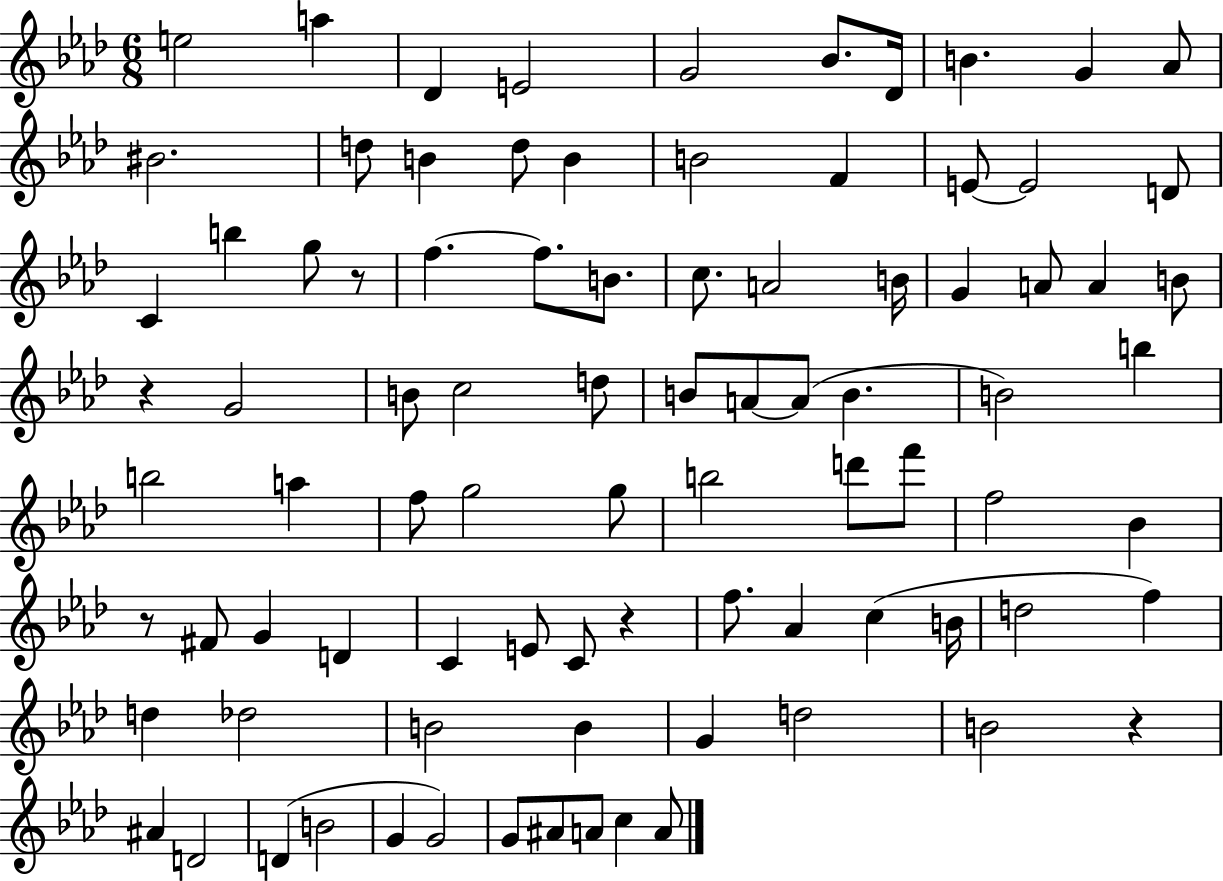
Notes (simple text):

E5/h A5/q Db4/q E4/h G4/h Bb4/e. Db4/s B4/q. G4/q Ab4/e B#4/h. D5/e B4/q D5/e B4/q B4/h F4/q E4/e E4/h D4/e C4/q B5/q G5/e R/e F5/q. F5/e. B4/e. C5/e. A4/h B4/s G4/q A4/e A4/q B4/e R/q G4/h B4/e C5/h D5/e B4/e A4/e A4/e B4/q. B4/h B5/q B5/h A5/q F5/e G5/h G5/e B5/h D6/e F6/e F5/h Bb4/q R/e F#4/e G4/q D4/q C4/q E4/e C4/e R/q F5/e. Ab4/q C5/q B4/s D5/h F5/q D5/q Db5/h B4/h B4/q G4/q D5/h B4/h R/q A#4/q D4/h D4/q B4/h G4/q G4/h G4/e A#4/e A4/e C5/q A4/e